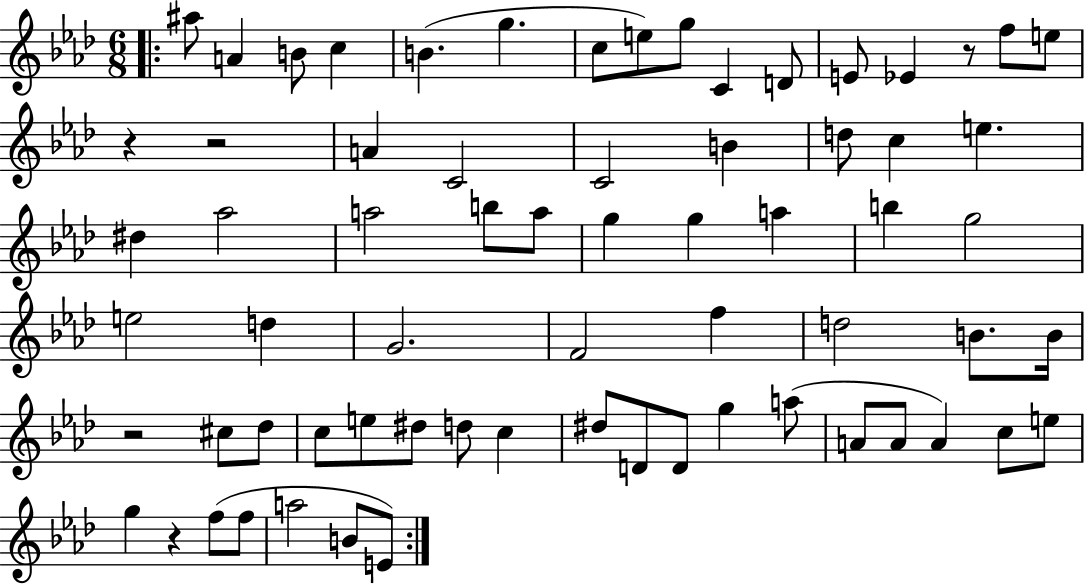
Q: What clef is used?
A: treble